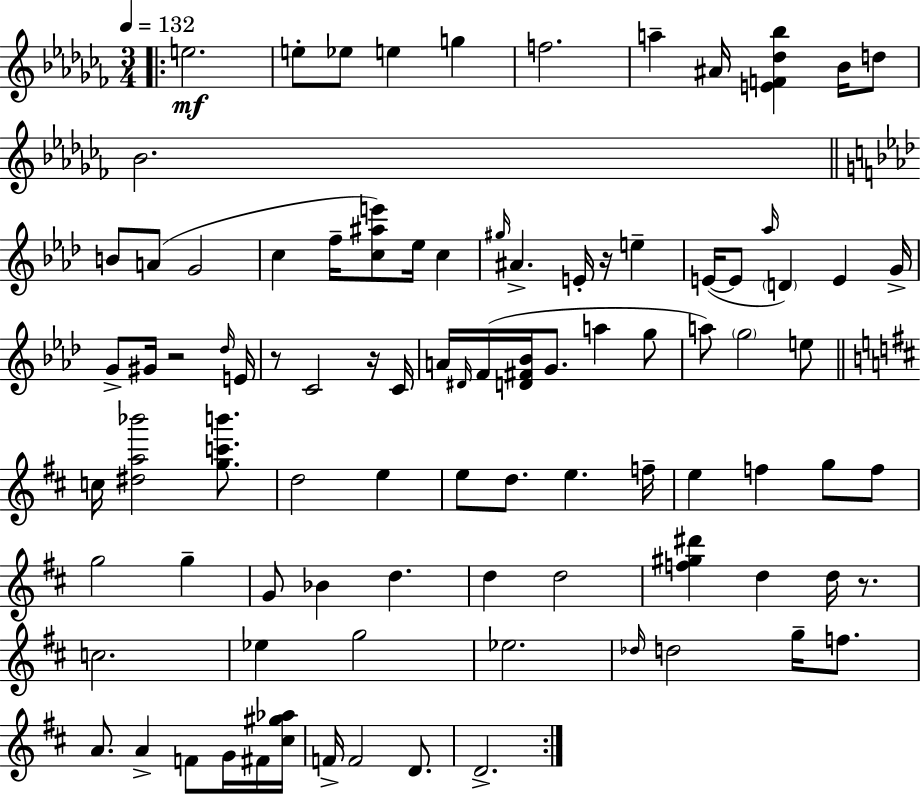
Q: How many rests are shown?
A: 5